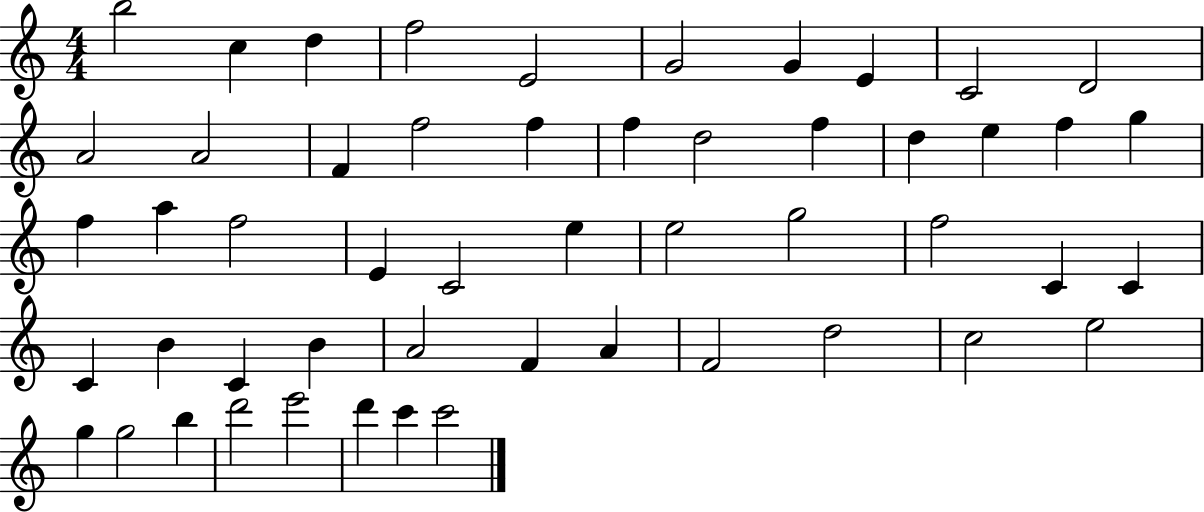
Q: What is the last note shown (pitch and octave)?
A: C6